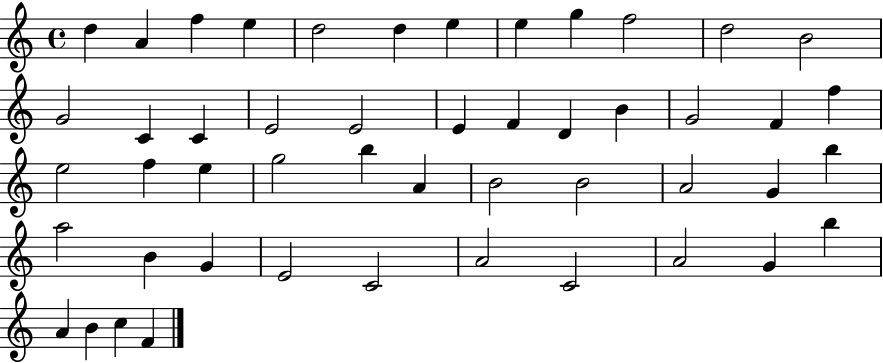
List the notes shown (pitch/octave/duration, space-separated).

D5/q A4/q F5/q E5/q D5/h D5/q E5/q E5/q G5/q F5/h D5/h B4/h G4/h C4/q C4/q E4/h E4/h E4/q F4/q D4/q B4/q G4/h F4/q F5/q E5/h F5/q E5/q G5/h B5/q A4/q B4/h B4/h A4/h G4/q B5/q A5/h B4/q G4/q E4/h C4/h A4/h C4/h A4/h G4/q B5/q A4/q B4/q C5/q F4/q